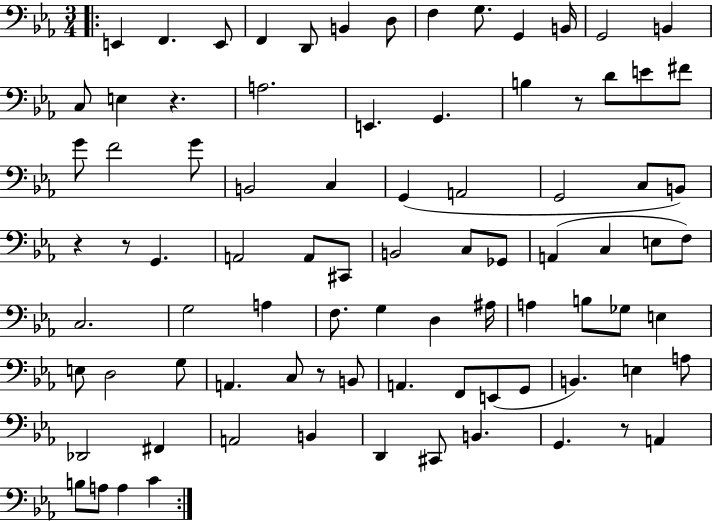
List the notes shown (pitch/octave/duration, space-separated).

E2/q F2/q. E2/e F2/q D2/e B2/q D3/e F3/q G3/e. G2/q B2/s G2/h B2/q C3/e E3/q R/q. A3/h. E2/q. G2/q. B3/q R/e D4/e E4/e F#4/e G4/e F4/h G4/e B2/h C3/q G2/q A2/h G2/h C3/e B2/e R/q R/e G2/q. A2/h A2/e C#2/e B2/h C3/e Gb2/e A2/q C3/q E3/e F3/e C3/h. G3/h A3/q F3/e. G3/q D3/q A#3/s A3/q B3/e Gb3/e E3/q E3/e D3/h G3/e A2/q. C3/e R/e B2/e A2/q. F2/e E2/e G2/e B2/q. E3/q A3/e Db2/h F#2/q A2/h B2/q D2/q C#2/e B2/q. G2/q. R/e A2/q B3/e A3/e A3/q C4/q